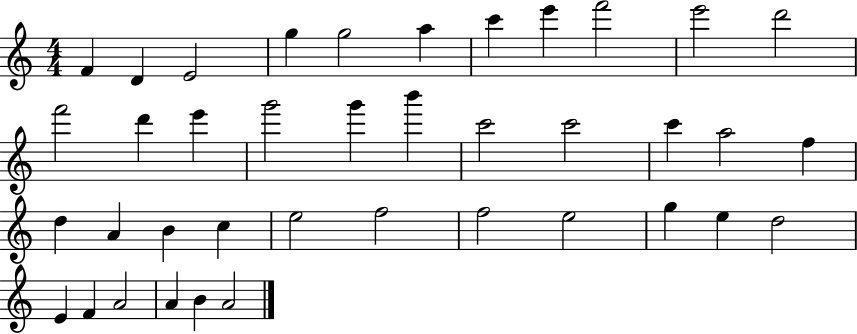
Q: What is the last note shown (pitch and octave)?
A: A4